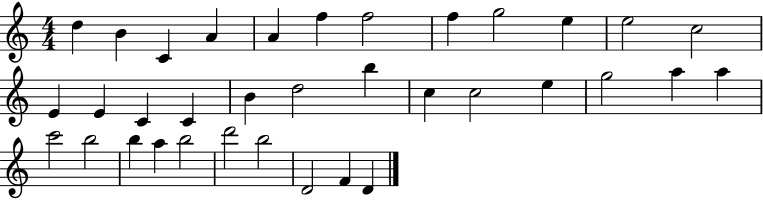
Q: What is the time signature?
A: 4/4